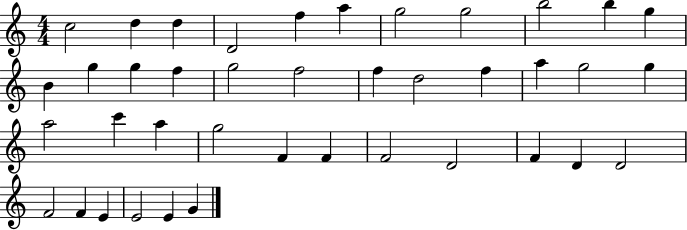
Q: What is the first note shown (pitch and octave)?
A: C5